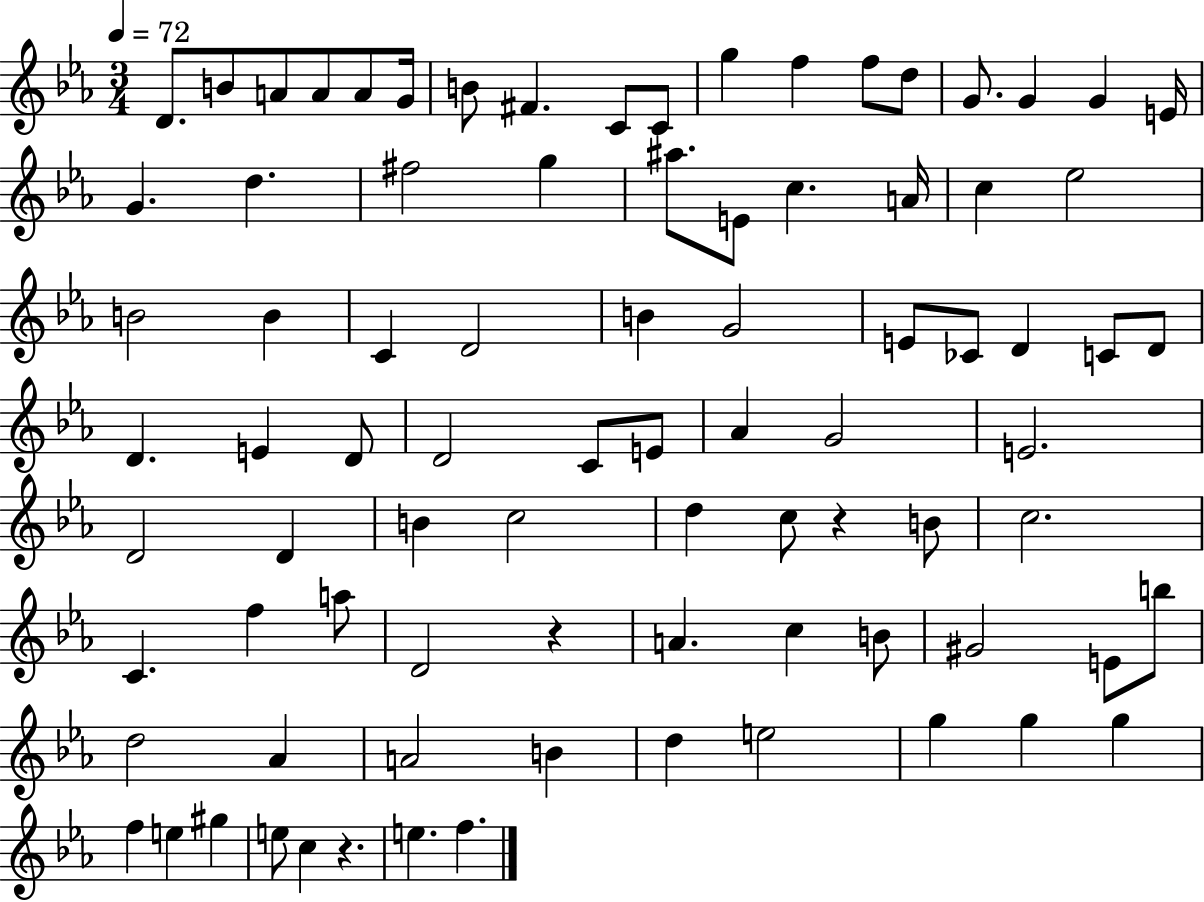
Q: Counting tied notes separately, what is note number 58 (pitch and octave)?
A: F5